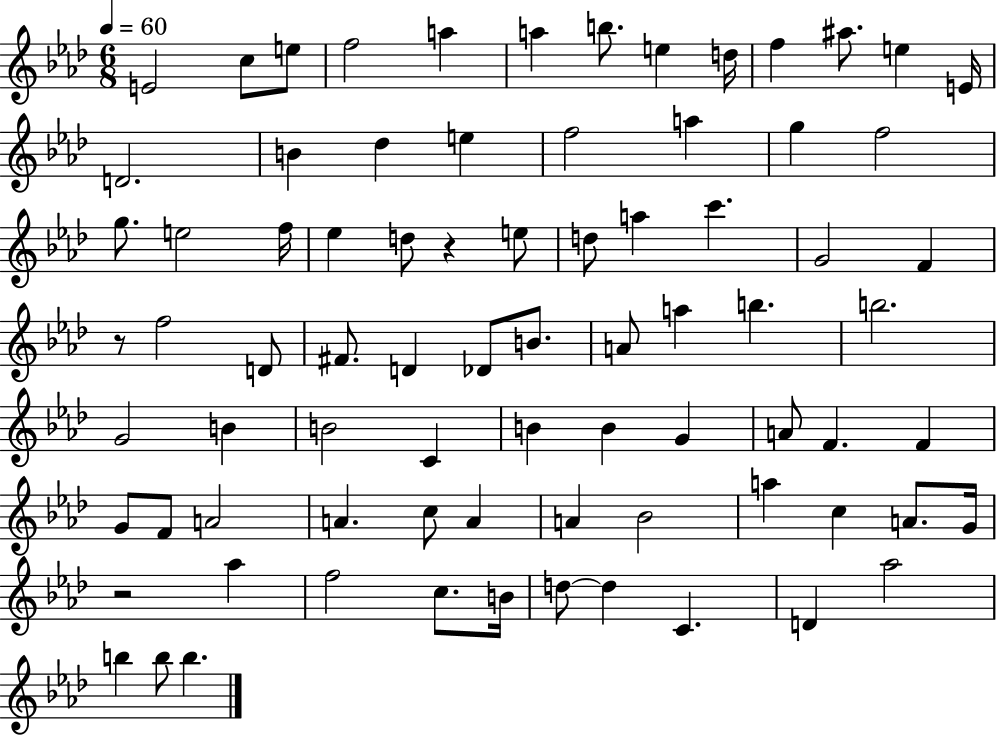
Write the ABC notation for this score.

X:1
T:
M:6/8
L:1/8
Q:1/4=60
K:Ab
=E4 c =e | f4 =a2 | =a2 =b3/2 =e2 =d/2 | f2 ^a3/2 =e2 =E/2 |
=D6 | =B2 d2 =e2 | f4 =a2 | g2 f4 |
g3/2 =e4 f/2 | e2 =d z2 =e | =d =a2 c'3 | G4 F2 |
z f4 =D | ^F3/2 =D2 _D =B3/2 | =A =a2 =b3 | =b6 |
G4 =B2 | =B4 C2 | =B2 =B2 G2 | =A F3 F2 |
G F =A4 | =A3 c =A2 | =A2 B4 | =a2 c2 =A3/2 G/2 |
z4 a2 | f4 c3/2 =B/2 | =d- =d2 C3 | =D2 a4 |
=b2 =b =b3 |]